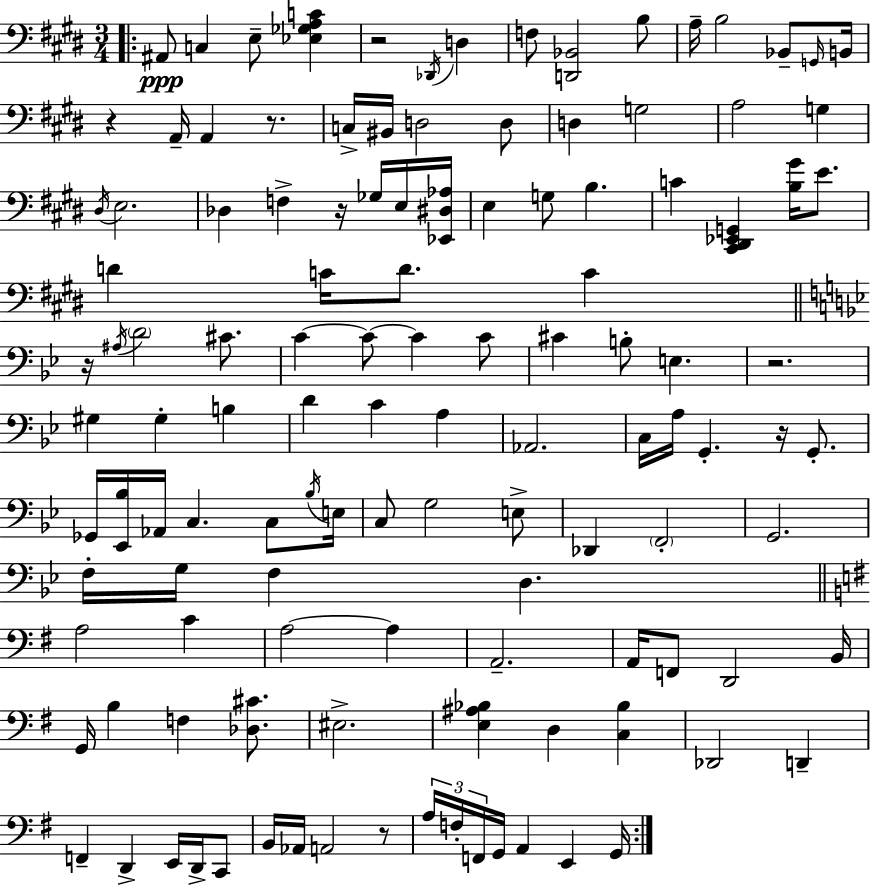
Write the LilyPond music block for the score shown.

{
  \clef bass
  \numericTimeSignature
  \time 3/4
  \key e \major
  \repeat volta 2 { \bar ".|:" ais,8\ppp c4 e8-- <ees ges a c'>4 | r2 \acciaccatura { des,16 } d4 | f8 <d, bes,>2 b8 | a16-- b2 bes,8-- \grace { g,16 } b,16 | \break r4 a,16-- a,4 r8. | c16-> bis,16 d2 d8 | d4 g2 | a2 g4 | \break \acciaccatura { dis16 } e2. | des4 f4-> r16 ges16 e16 <ees, dis aes>16 | e4 g8 b4. | c'4 <cis, dis, ees, g,>4 <b gis'>16 e'8. | \break d'4 c'16 d'8. c'4 | \bar "||" \break \key bes \major r16 \acciaccatura { ais16 } \parenthesize d'2 cis'8. | c'4~ c'8~ c'4 c'8 | cis'4 b8-. e4. | r2. | \break gis4 gis4-. b4 | d'4 c'4 a4 | aes,2. | c16 a16 g,4.-. r16 g,8.-. | \break ges,16 <ees, bes>16 aes,16 c4. c8 \acciaccatura { bes16 } e16 | c8 g2 e8-> | des,4 \parenthesize f,2-. | g,2. | \break f16-. g16 f4 d4. | \bar "||" \break \key g \major a2 c'4 | a2~ a4 | a,2.-- | a,16 f,8 d,2 b,16 | \break g,16 b4 f4 <des cis'>8. | eis2.-> | <e ais bes>4 d4 <c bes>4 | des,2 d,4-- | \break f,4-- d,4-> e,16 d,16-> c,8 | b,16 aes,16 a,2 r8 | \tuplet 3/2 { a16 f16-. f,16 } g,16 a,4 e,4 g,16 | }
}